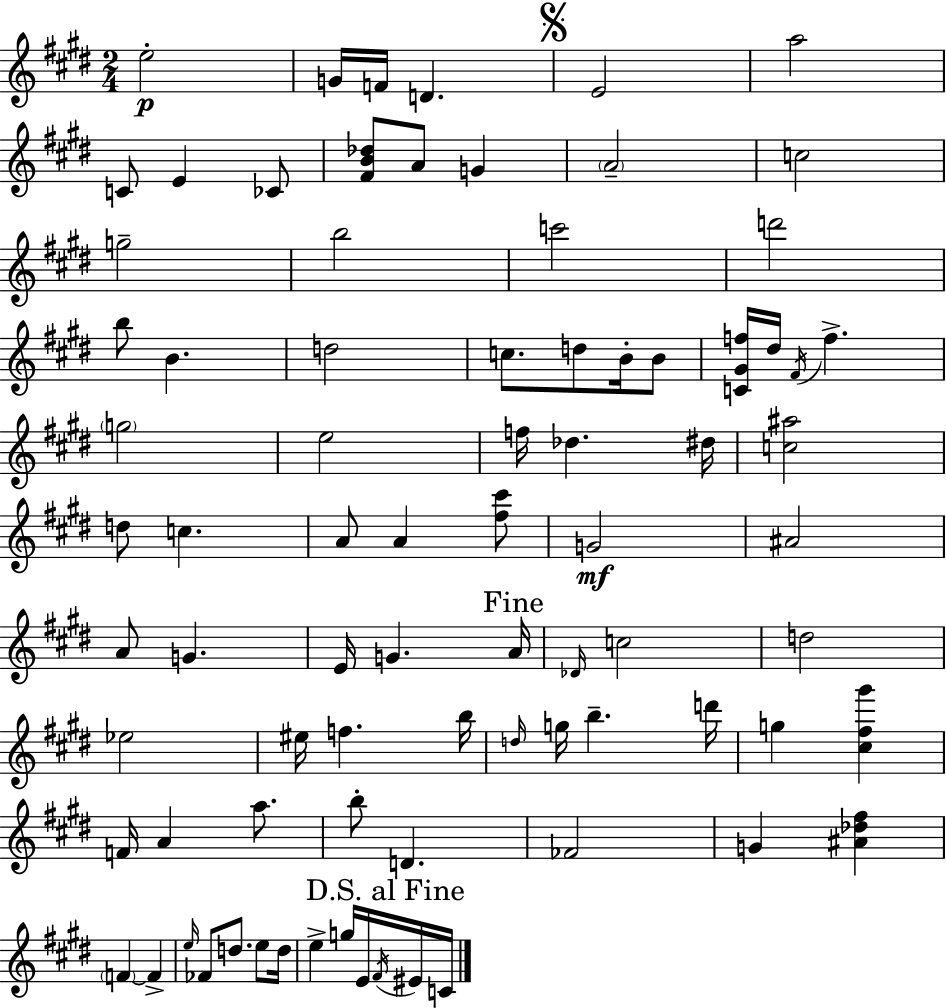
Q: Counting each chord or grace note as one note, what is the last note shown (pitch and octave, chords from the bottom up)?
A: C4